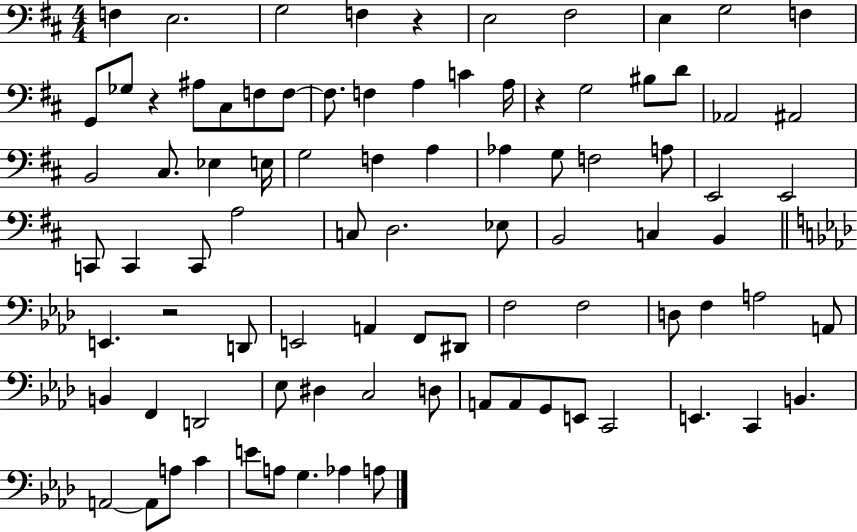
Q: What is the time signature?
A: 4/4